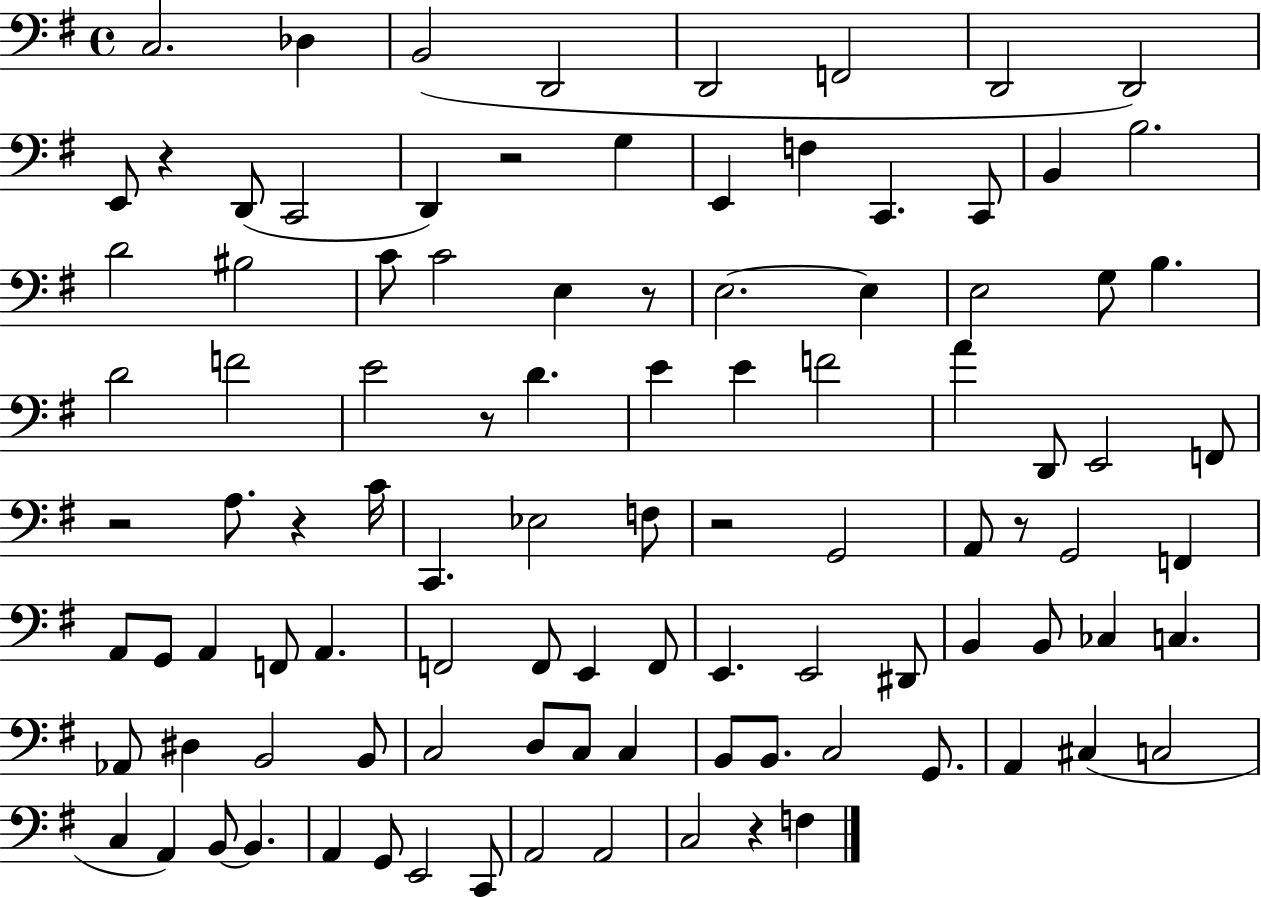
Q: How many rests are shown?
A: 9